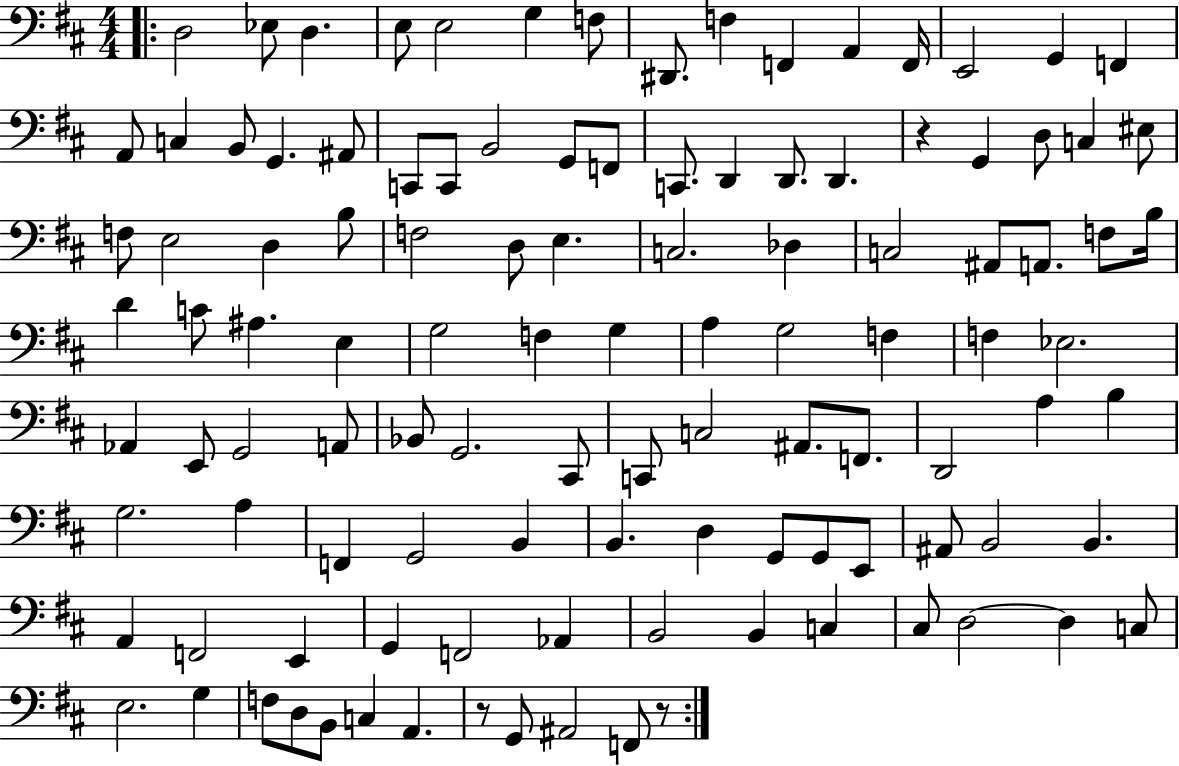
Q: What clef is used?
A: bass